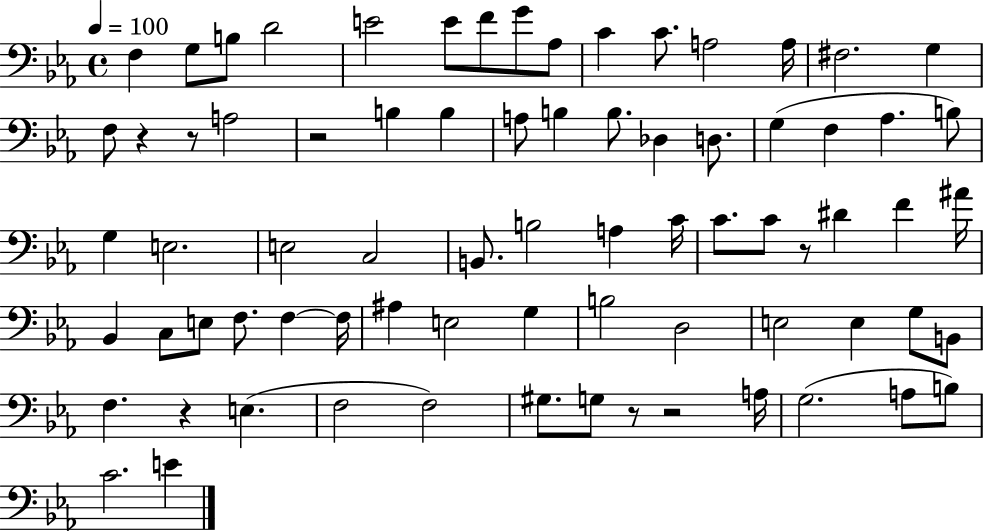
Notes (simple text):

F3/q G3/e B3/e D4/h E4/h E4/e F4/e G4/e Ab3/e C4/q C4/e. A3/h A3/s F#3/h. G3/q F3/e R/q R/e A3/h R/h B3/q B3/q A3/e B3/q B3/e. Db3/q D3/e. G3/q F3/q Ab3/q. B3/e G3/q E3/h. E3/h C3/h B2/e. B3/h A3/q C4/s C4/e. C4/e R/e D#4/q F4/q A#4/s Bb2/q C3/e E3/e F3/e. F3/q F3/s A#3/q E3/h G3/q B3/h D3/h E3/h E3/q G3/e B2/e F3/q. R/q E3/q. F3/h F3/h G#3/e. G3/e R/e R/h A3/s G3/h. A3/e B3/e C4/h. E4/q